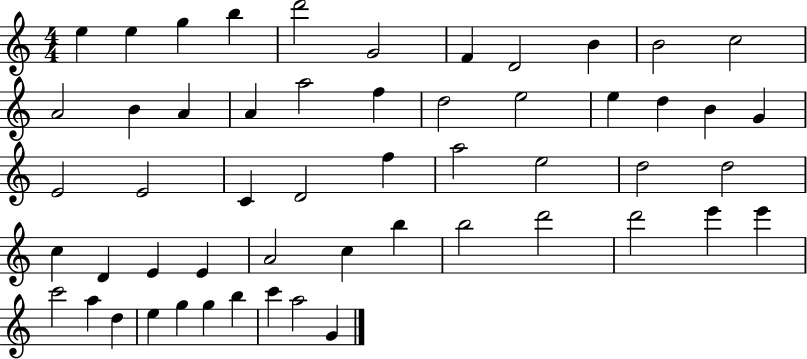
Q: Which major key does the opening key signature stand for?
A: C major